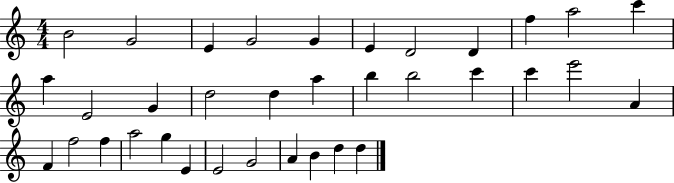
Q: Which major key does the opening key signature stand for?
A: C major